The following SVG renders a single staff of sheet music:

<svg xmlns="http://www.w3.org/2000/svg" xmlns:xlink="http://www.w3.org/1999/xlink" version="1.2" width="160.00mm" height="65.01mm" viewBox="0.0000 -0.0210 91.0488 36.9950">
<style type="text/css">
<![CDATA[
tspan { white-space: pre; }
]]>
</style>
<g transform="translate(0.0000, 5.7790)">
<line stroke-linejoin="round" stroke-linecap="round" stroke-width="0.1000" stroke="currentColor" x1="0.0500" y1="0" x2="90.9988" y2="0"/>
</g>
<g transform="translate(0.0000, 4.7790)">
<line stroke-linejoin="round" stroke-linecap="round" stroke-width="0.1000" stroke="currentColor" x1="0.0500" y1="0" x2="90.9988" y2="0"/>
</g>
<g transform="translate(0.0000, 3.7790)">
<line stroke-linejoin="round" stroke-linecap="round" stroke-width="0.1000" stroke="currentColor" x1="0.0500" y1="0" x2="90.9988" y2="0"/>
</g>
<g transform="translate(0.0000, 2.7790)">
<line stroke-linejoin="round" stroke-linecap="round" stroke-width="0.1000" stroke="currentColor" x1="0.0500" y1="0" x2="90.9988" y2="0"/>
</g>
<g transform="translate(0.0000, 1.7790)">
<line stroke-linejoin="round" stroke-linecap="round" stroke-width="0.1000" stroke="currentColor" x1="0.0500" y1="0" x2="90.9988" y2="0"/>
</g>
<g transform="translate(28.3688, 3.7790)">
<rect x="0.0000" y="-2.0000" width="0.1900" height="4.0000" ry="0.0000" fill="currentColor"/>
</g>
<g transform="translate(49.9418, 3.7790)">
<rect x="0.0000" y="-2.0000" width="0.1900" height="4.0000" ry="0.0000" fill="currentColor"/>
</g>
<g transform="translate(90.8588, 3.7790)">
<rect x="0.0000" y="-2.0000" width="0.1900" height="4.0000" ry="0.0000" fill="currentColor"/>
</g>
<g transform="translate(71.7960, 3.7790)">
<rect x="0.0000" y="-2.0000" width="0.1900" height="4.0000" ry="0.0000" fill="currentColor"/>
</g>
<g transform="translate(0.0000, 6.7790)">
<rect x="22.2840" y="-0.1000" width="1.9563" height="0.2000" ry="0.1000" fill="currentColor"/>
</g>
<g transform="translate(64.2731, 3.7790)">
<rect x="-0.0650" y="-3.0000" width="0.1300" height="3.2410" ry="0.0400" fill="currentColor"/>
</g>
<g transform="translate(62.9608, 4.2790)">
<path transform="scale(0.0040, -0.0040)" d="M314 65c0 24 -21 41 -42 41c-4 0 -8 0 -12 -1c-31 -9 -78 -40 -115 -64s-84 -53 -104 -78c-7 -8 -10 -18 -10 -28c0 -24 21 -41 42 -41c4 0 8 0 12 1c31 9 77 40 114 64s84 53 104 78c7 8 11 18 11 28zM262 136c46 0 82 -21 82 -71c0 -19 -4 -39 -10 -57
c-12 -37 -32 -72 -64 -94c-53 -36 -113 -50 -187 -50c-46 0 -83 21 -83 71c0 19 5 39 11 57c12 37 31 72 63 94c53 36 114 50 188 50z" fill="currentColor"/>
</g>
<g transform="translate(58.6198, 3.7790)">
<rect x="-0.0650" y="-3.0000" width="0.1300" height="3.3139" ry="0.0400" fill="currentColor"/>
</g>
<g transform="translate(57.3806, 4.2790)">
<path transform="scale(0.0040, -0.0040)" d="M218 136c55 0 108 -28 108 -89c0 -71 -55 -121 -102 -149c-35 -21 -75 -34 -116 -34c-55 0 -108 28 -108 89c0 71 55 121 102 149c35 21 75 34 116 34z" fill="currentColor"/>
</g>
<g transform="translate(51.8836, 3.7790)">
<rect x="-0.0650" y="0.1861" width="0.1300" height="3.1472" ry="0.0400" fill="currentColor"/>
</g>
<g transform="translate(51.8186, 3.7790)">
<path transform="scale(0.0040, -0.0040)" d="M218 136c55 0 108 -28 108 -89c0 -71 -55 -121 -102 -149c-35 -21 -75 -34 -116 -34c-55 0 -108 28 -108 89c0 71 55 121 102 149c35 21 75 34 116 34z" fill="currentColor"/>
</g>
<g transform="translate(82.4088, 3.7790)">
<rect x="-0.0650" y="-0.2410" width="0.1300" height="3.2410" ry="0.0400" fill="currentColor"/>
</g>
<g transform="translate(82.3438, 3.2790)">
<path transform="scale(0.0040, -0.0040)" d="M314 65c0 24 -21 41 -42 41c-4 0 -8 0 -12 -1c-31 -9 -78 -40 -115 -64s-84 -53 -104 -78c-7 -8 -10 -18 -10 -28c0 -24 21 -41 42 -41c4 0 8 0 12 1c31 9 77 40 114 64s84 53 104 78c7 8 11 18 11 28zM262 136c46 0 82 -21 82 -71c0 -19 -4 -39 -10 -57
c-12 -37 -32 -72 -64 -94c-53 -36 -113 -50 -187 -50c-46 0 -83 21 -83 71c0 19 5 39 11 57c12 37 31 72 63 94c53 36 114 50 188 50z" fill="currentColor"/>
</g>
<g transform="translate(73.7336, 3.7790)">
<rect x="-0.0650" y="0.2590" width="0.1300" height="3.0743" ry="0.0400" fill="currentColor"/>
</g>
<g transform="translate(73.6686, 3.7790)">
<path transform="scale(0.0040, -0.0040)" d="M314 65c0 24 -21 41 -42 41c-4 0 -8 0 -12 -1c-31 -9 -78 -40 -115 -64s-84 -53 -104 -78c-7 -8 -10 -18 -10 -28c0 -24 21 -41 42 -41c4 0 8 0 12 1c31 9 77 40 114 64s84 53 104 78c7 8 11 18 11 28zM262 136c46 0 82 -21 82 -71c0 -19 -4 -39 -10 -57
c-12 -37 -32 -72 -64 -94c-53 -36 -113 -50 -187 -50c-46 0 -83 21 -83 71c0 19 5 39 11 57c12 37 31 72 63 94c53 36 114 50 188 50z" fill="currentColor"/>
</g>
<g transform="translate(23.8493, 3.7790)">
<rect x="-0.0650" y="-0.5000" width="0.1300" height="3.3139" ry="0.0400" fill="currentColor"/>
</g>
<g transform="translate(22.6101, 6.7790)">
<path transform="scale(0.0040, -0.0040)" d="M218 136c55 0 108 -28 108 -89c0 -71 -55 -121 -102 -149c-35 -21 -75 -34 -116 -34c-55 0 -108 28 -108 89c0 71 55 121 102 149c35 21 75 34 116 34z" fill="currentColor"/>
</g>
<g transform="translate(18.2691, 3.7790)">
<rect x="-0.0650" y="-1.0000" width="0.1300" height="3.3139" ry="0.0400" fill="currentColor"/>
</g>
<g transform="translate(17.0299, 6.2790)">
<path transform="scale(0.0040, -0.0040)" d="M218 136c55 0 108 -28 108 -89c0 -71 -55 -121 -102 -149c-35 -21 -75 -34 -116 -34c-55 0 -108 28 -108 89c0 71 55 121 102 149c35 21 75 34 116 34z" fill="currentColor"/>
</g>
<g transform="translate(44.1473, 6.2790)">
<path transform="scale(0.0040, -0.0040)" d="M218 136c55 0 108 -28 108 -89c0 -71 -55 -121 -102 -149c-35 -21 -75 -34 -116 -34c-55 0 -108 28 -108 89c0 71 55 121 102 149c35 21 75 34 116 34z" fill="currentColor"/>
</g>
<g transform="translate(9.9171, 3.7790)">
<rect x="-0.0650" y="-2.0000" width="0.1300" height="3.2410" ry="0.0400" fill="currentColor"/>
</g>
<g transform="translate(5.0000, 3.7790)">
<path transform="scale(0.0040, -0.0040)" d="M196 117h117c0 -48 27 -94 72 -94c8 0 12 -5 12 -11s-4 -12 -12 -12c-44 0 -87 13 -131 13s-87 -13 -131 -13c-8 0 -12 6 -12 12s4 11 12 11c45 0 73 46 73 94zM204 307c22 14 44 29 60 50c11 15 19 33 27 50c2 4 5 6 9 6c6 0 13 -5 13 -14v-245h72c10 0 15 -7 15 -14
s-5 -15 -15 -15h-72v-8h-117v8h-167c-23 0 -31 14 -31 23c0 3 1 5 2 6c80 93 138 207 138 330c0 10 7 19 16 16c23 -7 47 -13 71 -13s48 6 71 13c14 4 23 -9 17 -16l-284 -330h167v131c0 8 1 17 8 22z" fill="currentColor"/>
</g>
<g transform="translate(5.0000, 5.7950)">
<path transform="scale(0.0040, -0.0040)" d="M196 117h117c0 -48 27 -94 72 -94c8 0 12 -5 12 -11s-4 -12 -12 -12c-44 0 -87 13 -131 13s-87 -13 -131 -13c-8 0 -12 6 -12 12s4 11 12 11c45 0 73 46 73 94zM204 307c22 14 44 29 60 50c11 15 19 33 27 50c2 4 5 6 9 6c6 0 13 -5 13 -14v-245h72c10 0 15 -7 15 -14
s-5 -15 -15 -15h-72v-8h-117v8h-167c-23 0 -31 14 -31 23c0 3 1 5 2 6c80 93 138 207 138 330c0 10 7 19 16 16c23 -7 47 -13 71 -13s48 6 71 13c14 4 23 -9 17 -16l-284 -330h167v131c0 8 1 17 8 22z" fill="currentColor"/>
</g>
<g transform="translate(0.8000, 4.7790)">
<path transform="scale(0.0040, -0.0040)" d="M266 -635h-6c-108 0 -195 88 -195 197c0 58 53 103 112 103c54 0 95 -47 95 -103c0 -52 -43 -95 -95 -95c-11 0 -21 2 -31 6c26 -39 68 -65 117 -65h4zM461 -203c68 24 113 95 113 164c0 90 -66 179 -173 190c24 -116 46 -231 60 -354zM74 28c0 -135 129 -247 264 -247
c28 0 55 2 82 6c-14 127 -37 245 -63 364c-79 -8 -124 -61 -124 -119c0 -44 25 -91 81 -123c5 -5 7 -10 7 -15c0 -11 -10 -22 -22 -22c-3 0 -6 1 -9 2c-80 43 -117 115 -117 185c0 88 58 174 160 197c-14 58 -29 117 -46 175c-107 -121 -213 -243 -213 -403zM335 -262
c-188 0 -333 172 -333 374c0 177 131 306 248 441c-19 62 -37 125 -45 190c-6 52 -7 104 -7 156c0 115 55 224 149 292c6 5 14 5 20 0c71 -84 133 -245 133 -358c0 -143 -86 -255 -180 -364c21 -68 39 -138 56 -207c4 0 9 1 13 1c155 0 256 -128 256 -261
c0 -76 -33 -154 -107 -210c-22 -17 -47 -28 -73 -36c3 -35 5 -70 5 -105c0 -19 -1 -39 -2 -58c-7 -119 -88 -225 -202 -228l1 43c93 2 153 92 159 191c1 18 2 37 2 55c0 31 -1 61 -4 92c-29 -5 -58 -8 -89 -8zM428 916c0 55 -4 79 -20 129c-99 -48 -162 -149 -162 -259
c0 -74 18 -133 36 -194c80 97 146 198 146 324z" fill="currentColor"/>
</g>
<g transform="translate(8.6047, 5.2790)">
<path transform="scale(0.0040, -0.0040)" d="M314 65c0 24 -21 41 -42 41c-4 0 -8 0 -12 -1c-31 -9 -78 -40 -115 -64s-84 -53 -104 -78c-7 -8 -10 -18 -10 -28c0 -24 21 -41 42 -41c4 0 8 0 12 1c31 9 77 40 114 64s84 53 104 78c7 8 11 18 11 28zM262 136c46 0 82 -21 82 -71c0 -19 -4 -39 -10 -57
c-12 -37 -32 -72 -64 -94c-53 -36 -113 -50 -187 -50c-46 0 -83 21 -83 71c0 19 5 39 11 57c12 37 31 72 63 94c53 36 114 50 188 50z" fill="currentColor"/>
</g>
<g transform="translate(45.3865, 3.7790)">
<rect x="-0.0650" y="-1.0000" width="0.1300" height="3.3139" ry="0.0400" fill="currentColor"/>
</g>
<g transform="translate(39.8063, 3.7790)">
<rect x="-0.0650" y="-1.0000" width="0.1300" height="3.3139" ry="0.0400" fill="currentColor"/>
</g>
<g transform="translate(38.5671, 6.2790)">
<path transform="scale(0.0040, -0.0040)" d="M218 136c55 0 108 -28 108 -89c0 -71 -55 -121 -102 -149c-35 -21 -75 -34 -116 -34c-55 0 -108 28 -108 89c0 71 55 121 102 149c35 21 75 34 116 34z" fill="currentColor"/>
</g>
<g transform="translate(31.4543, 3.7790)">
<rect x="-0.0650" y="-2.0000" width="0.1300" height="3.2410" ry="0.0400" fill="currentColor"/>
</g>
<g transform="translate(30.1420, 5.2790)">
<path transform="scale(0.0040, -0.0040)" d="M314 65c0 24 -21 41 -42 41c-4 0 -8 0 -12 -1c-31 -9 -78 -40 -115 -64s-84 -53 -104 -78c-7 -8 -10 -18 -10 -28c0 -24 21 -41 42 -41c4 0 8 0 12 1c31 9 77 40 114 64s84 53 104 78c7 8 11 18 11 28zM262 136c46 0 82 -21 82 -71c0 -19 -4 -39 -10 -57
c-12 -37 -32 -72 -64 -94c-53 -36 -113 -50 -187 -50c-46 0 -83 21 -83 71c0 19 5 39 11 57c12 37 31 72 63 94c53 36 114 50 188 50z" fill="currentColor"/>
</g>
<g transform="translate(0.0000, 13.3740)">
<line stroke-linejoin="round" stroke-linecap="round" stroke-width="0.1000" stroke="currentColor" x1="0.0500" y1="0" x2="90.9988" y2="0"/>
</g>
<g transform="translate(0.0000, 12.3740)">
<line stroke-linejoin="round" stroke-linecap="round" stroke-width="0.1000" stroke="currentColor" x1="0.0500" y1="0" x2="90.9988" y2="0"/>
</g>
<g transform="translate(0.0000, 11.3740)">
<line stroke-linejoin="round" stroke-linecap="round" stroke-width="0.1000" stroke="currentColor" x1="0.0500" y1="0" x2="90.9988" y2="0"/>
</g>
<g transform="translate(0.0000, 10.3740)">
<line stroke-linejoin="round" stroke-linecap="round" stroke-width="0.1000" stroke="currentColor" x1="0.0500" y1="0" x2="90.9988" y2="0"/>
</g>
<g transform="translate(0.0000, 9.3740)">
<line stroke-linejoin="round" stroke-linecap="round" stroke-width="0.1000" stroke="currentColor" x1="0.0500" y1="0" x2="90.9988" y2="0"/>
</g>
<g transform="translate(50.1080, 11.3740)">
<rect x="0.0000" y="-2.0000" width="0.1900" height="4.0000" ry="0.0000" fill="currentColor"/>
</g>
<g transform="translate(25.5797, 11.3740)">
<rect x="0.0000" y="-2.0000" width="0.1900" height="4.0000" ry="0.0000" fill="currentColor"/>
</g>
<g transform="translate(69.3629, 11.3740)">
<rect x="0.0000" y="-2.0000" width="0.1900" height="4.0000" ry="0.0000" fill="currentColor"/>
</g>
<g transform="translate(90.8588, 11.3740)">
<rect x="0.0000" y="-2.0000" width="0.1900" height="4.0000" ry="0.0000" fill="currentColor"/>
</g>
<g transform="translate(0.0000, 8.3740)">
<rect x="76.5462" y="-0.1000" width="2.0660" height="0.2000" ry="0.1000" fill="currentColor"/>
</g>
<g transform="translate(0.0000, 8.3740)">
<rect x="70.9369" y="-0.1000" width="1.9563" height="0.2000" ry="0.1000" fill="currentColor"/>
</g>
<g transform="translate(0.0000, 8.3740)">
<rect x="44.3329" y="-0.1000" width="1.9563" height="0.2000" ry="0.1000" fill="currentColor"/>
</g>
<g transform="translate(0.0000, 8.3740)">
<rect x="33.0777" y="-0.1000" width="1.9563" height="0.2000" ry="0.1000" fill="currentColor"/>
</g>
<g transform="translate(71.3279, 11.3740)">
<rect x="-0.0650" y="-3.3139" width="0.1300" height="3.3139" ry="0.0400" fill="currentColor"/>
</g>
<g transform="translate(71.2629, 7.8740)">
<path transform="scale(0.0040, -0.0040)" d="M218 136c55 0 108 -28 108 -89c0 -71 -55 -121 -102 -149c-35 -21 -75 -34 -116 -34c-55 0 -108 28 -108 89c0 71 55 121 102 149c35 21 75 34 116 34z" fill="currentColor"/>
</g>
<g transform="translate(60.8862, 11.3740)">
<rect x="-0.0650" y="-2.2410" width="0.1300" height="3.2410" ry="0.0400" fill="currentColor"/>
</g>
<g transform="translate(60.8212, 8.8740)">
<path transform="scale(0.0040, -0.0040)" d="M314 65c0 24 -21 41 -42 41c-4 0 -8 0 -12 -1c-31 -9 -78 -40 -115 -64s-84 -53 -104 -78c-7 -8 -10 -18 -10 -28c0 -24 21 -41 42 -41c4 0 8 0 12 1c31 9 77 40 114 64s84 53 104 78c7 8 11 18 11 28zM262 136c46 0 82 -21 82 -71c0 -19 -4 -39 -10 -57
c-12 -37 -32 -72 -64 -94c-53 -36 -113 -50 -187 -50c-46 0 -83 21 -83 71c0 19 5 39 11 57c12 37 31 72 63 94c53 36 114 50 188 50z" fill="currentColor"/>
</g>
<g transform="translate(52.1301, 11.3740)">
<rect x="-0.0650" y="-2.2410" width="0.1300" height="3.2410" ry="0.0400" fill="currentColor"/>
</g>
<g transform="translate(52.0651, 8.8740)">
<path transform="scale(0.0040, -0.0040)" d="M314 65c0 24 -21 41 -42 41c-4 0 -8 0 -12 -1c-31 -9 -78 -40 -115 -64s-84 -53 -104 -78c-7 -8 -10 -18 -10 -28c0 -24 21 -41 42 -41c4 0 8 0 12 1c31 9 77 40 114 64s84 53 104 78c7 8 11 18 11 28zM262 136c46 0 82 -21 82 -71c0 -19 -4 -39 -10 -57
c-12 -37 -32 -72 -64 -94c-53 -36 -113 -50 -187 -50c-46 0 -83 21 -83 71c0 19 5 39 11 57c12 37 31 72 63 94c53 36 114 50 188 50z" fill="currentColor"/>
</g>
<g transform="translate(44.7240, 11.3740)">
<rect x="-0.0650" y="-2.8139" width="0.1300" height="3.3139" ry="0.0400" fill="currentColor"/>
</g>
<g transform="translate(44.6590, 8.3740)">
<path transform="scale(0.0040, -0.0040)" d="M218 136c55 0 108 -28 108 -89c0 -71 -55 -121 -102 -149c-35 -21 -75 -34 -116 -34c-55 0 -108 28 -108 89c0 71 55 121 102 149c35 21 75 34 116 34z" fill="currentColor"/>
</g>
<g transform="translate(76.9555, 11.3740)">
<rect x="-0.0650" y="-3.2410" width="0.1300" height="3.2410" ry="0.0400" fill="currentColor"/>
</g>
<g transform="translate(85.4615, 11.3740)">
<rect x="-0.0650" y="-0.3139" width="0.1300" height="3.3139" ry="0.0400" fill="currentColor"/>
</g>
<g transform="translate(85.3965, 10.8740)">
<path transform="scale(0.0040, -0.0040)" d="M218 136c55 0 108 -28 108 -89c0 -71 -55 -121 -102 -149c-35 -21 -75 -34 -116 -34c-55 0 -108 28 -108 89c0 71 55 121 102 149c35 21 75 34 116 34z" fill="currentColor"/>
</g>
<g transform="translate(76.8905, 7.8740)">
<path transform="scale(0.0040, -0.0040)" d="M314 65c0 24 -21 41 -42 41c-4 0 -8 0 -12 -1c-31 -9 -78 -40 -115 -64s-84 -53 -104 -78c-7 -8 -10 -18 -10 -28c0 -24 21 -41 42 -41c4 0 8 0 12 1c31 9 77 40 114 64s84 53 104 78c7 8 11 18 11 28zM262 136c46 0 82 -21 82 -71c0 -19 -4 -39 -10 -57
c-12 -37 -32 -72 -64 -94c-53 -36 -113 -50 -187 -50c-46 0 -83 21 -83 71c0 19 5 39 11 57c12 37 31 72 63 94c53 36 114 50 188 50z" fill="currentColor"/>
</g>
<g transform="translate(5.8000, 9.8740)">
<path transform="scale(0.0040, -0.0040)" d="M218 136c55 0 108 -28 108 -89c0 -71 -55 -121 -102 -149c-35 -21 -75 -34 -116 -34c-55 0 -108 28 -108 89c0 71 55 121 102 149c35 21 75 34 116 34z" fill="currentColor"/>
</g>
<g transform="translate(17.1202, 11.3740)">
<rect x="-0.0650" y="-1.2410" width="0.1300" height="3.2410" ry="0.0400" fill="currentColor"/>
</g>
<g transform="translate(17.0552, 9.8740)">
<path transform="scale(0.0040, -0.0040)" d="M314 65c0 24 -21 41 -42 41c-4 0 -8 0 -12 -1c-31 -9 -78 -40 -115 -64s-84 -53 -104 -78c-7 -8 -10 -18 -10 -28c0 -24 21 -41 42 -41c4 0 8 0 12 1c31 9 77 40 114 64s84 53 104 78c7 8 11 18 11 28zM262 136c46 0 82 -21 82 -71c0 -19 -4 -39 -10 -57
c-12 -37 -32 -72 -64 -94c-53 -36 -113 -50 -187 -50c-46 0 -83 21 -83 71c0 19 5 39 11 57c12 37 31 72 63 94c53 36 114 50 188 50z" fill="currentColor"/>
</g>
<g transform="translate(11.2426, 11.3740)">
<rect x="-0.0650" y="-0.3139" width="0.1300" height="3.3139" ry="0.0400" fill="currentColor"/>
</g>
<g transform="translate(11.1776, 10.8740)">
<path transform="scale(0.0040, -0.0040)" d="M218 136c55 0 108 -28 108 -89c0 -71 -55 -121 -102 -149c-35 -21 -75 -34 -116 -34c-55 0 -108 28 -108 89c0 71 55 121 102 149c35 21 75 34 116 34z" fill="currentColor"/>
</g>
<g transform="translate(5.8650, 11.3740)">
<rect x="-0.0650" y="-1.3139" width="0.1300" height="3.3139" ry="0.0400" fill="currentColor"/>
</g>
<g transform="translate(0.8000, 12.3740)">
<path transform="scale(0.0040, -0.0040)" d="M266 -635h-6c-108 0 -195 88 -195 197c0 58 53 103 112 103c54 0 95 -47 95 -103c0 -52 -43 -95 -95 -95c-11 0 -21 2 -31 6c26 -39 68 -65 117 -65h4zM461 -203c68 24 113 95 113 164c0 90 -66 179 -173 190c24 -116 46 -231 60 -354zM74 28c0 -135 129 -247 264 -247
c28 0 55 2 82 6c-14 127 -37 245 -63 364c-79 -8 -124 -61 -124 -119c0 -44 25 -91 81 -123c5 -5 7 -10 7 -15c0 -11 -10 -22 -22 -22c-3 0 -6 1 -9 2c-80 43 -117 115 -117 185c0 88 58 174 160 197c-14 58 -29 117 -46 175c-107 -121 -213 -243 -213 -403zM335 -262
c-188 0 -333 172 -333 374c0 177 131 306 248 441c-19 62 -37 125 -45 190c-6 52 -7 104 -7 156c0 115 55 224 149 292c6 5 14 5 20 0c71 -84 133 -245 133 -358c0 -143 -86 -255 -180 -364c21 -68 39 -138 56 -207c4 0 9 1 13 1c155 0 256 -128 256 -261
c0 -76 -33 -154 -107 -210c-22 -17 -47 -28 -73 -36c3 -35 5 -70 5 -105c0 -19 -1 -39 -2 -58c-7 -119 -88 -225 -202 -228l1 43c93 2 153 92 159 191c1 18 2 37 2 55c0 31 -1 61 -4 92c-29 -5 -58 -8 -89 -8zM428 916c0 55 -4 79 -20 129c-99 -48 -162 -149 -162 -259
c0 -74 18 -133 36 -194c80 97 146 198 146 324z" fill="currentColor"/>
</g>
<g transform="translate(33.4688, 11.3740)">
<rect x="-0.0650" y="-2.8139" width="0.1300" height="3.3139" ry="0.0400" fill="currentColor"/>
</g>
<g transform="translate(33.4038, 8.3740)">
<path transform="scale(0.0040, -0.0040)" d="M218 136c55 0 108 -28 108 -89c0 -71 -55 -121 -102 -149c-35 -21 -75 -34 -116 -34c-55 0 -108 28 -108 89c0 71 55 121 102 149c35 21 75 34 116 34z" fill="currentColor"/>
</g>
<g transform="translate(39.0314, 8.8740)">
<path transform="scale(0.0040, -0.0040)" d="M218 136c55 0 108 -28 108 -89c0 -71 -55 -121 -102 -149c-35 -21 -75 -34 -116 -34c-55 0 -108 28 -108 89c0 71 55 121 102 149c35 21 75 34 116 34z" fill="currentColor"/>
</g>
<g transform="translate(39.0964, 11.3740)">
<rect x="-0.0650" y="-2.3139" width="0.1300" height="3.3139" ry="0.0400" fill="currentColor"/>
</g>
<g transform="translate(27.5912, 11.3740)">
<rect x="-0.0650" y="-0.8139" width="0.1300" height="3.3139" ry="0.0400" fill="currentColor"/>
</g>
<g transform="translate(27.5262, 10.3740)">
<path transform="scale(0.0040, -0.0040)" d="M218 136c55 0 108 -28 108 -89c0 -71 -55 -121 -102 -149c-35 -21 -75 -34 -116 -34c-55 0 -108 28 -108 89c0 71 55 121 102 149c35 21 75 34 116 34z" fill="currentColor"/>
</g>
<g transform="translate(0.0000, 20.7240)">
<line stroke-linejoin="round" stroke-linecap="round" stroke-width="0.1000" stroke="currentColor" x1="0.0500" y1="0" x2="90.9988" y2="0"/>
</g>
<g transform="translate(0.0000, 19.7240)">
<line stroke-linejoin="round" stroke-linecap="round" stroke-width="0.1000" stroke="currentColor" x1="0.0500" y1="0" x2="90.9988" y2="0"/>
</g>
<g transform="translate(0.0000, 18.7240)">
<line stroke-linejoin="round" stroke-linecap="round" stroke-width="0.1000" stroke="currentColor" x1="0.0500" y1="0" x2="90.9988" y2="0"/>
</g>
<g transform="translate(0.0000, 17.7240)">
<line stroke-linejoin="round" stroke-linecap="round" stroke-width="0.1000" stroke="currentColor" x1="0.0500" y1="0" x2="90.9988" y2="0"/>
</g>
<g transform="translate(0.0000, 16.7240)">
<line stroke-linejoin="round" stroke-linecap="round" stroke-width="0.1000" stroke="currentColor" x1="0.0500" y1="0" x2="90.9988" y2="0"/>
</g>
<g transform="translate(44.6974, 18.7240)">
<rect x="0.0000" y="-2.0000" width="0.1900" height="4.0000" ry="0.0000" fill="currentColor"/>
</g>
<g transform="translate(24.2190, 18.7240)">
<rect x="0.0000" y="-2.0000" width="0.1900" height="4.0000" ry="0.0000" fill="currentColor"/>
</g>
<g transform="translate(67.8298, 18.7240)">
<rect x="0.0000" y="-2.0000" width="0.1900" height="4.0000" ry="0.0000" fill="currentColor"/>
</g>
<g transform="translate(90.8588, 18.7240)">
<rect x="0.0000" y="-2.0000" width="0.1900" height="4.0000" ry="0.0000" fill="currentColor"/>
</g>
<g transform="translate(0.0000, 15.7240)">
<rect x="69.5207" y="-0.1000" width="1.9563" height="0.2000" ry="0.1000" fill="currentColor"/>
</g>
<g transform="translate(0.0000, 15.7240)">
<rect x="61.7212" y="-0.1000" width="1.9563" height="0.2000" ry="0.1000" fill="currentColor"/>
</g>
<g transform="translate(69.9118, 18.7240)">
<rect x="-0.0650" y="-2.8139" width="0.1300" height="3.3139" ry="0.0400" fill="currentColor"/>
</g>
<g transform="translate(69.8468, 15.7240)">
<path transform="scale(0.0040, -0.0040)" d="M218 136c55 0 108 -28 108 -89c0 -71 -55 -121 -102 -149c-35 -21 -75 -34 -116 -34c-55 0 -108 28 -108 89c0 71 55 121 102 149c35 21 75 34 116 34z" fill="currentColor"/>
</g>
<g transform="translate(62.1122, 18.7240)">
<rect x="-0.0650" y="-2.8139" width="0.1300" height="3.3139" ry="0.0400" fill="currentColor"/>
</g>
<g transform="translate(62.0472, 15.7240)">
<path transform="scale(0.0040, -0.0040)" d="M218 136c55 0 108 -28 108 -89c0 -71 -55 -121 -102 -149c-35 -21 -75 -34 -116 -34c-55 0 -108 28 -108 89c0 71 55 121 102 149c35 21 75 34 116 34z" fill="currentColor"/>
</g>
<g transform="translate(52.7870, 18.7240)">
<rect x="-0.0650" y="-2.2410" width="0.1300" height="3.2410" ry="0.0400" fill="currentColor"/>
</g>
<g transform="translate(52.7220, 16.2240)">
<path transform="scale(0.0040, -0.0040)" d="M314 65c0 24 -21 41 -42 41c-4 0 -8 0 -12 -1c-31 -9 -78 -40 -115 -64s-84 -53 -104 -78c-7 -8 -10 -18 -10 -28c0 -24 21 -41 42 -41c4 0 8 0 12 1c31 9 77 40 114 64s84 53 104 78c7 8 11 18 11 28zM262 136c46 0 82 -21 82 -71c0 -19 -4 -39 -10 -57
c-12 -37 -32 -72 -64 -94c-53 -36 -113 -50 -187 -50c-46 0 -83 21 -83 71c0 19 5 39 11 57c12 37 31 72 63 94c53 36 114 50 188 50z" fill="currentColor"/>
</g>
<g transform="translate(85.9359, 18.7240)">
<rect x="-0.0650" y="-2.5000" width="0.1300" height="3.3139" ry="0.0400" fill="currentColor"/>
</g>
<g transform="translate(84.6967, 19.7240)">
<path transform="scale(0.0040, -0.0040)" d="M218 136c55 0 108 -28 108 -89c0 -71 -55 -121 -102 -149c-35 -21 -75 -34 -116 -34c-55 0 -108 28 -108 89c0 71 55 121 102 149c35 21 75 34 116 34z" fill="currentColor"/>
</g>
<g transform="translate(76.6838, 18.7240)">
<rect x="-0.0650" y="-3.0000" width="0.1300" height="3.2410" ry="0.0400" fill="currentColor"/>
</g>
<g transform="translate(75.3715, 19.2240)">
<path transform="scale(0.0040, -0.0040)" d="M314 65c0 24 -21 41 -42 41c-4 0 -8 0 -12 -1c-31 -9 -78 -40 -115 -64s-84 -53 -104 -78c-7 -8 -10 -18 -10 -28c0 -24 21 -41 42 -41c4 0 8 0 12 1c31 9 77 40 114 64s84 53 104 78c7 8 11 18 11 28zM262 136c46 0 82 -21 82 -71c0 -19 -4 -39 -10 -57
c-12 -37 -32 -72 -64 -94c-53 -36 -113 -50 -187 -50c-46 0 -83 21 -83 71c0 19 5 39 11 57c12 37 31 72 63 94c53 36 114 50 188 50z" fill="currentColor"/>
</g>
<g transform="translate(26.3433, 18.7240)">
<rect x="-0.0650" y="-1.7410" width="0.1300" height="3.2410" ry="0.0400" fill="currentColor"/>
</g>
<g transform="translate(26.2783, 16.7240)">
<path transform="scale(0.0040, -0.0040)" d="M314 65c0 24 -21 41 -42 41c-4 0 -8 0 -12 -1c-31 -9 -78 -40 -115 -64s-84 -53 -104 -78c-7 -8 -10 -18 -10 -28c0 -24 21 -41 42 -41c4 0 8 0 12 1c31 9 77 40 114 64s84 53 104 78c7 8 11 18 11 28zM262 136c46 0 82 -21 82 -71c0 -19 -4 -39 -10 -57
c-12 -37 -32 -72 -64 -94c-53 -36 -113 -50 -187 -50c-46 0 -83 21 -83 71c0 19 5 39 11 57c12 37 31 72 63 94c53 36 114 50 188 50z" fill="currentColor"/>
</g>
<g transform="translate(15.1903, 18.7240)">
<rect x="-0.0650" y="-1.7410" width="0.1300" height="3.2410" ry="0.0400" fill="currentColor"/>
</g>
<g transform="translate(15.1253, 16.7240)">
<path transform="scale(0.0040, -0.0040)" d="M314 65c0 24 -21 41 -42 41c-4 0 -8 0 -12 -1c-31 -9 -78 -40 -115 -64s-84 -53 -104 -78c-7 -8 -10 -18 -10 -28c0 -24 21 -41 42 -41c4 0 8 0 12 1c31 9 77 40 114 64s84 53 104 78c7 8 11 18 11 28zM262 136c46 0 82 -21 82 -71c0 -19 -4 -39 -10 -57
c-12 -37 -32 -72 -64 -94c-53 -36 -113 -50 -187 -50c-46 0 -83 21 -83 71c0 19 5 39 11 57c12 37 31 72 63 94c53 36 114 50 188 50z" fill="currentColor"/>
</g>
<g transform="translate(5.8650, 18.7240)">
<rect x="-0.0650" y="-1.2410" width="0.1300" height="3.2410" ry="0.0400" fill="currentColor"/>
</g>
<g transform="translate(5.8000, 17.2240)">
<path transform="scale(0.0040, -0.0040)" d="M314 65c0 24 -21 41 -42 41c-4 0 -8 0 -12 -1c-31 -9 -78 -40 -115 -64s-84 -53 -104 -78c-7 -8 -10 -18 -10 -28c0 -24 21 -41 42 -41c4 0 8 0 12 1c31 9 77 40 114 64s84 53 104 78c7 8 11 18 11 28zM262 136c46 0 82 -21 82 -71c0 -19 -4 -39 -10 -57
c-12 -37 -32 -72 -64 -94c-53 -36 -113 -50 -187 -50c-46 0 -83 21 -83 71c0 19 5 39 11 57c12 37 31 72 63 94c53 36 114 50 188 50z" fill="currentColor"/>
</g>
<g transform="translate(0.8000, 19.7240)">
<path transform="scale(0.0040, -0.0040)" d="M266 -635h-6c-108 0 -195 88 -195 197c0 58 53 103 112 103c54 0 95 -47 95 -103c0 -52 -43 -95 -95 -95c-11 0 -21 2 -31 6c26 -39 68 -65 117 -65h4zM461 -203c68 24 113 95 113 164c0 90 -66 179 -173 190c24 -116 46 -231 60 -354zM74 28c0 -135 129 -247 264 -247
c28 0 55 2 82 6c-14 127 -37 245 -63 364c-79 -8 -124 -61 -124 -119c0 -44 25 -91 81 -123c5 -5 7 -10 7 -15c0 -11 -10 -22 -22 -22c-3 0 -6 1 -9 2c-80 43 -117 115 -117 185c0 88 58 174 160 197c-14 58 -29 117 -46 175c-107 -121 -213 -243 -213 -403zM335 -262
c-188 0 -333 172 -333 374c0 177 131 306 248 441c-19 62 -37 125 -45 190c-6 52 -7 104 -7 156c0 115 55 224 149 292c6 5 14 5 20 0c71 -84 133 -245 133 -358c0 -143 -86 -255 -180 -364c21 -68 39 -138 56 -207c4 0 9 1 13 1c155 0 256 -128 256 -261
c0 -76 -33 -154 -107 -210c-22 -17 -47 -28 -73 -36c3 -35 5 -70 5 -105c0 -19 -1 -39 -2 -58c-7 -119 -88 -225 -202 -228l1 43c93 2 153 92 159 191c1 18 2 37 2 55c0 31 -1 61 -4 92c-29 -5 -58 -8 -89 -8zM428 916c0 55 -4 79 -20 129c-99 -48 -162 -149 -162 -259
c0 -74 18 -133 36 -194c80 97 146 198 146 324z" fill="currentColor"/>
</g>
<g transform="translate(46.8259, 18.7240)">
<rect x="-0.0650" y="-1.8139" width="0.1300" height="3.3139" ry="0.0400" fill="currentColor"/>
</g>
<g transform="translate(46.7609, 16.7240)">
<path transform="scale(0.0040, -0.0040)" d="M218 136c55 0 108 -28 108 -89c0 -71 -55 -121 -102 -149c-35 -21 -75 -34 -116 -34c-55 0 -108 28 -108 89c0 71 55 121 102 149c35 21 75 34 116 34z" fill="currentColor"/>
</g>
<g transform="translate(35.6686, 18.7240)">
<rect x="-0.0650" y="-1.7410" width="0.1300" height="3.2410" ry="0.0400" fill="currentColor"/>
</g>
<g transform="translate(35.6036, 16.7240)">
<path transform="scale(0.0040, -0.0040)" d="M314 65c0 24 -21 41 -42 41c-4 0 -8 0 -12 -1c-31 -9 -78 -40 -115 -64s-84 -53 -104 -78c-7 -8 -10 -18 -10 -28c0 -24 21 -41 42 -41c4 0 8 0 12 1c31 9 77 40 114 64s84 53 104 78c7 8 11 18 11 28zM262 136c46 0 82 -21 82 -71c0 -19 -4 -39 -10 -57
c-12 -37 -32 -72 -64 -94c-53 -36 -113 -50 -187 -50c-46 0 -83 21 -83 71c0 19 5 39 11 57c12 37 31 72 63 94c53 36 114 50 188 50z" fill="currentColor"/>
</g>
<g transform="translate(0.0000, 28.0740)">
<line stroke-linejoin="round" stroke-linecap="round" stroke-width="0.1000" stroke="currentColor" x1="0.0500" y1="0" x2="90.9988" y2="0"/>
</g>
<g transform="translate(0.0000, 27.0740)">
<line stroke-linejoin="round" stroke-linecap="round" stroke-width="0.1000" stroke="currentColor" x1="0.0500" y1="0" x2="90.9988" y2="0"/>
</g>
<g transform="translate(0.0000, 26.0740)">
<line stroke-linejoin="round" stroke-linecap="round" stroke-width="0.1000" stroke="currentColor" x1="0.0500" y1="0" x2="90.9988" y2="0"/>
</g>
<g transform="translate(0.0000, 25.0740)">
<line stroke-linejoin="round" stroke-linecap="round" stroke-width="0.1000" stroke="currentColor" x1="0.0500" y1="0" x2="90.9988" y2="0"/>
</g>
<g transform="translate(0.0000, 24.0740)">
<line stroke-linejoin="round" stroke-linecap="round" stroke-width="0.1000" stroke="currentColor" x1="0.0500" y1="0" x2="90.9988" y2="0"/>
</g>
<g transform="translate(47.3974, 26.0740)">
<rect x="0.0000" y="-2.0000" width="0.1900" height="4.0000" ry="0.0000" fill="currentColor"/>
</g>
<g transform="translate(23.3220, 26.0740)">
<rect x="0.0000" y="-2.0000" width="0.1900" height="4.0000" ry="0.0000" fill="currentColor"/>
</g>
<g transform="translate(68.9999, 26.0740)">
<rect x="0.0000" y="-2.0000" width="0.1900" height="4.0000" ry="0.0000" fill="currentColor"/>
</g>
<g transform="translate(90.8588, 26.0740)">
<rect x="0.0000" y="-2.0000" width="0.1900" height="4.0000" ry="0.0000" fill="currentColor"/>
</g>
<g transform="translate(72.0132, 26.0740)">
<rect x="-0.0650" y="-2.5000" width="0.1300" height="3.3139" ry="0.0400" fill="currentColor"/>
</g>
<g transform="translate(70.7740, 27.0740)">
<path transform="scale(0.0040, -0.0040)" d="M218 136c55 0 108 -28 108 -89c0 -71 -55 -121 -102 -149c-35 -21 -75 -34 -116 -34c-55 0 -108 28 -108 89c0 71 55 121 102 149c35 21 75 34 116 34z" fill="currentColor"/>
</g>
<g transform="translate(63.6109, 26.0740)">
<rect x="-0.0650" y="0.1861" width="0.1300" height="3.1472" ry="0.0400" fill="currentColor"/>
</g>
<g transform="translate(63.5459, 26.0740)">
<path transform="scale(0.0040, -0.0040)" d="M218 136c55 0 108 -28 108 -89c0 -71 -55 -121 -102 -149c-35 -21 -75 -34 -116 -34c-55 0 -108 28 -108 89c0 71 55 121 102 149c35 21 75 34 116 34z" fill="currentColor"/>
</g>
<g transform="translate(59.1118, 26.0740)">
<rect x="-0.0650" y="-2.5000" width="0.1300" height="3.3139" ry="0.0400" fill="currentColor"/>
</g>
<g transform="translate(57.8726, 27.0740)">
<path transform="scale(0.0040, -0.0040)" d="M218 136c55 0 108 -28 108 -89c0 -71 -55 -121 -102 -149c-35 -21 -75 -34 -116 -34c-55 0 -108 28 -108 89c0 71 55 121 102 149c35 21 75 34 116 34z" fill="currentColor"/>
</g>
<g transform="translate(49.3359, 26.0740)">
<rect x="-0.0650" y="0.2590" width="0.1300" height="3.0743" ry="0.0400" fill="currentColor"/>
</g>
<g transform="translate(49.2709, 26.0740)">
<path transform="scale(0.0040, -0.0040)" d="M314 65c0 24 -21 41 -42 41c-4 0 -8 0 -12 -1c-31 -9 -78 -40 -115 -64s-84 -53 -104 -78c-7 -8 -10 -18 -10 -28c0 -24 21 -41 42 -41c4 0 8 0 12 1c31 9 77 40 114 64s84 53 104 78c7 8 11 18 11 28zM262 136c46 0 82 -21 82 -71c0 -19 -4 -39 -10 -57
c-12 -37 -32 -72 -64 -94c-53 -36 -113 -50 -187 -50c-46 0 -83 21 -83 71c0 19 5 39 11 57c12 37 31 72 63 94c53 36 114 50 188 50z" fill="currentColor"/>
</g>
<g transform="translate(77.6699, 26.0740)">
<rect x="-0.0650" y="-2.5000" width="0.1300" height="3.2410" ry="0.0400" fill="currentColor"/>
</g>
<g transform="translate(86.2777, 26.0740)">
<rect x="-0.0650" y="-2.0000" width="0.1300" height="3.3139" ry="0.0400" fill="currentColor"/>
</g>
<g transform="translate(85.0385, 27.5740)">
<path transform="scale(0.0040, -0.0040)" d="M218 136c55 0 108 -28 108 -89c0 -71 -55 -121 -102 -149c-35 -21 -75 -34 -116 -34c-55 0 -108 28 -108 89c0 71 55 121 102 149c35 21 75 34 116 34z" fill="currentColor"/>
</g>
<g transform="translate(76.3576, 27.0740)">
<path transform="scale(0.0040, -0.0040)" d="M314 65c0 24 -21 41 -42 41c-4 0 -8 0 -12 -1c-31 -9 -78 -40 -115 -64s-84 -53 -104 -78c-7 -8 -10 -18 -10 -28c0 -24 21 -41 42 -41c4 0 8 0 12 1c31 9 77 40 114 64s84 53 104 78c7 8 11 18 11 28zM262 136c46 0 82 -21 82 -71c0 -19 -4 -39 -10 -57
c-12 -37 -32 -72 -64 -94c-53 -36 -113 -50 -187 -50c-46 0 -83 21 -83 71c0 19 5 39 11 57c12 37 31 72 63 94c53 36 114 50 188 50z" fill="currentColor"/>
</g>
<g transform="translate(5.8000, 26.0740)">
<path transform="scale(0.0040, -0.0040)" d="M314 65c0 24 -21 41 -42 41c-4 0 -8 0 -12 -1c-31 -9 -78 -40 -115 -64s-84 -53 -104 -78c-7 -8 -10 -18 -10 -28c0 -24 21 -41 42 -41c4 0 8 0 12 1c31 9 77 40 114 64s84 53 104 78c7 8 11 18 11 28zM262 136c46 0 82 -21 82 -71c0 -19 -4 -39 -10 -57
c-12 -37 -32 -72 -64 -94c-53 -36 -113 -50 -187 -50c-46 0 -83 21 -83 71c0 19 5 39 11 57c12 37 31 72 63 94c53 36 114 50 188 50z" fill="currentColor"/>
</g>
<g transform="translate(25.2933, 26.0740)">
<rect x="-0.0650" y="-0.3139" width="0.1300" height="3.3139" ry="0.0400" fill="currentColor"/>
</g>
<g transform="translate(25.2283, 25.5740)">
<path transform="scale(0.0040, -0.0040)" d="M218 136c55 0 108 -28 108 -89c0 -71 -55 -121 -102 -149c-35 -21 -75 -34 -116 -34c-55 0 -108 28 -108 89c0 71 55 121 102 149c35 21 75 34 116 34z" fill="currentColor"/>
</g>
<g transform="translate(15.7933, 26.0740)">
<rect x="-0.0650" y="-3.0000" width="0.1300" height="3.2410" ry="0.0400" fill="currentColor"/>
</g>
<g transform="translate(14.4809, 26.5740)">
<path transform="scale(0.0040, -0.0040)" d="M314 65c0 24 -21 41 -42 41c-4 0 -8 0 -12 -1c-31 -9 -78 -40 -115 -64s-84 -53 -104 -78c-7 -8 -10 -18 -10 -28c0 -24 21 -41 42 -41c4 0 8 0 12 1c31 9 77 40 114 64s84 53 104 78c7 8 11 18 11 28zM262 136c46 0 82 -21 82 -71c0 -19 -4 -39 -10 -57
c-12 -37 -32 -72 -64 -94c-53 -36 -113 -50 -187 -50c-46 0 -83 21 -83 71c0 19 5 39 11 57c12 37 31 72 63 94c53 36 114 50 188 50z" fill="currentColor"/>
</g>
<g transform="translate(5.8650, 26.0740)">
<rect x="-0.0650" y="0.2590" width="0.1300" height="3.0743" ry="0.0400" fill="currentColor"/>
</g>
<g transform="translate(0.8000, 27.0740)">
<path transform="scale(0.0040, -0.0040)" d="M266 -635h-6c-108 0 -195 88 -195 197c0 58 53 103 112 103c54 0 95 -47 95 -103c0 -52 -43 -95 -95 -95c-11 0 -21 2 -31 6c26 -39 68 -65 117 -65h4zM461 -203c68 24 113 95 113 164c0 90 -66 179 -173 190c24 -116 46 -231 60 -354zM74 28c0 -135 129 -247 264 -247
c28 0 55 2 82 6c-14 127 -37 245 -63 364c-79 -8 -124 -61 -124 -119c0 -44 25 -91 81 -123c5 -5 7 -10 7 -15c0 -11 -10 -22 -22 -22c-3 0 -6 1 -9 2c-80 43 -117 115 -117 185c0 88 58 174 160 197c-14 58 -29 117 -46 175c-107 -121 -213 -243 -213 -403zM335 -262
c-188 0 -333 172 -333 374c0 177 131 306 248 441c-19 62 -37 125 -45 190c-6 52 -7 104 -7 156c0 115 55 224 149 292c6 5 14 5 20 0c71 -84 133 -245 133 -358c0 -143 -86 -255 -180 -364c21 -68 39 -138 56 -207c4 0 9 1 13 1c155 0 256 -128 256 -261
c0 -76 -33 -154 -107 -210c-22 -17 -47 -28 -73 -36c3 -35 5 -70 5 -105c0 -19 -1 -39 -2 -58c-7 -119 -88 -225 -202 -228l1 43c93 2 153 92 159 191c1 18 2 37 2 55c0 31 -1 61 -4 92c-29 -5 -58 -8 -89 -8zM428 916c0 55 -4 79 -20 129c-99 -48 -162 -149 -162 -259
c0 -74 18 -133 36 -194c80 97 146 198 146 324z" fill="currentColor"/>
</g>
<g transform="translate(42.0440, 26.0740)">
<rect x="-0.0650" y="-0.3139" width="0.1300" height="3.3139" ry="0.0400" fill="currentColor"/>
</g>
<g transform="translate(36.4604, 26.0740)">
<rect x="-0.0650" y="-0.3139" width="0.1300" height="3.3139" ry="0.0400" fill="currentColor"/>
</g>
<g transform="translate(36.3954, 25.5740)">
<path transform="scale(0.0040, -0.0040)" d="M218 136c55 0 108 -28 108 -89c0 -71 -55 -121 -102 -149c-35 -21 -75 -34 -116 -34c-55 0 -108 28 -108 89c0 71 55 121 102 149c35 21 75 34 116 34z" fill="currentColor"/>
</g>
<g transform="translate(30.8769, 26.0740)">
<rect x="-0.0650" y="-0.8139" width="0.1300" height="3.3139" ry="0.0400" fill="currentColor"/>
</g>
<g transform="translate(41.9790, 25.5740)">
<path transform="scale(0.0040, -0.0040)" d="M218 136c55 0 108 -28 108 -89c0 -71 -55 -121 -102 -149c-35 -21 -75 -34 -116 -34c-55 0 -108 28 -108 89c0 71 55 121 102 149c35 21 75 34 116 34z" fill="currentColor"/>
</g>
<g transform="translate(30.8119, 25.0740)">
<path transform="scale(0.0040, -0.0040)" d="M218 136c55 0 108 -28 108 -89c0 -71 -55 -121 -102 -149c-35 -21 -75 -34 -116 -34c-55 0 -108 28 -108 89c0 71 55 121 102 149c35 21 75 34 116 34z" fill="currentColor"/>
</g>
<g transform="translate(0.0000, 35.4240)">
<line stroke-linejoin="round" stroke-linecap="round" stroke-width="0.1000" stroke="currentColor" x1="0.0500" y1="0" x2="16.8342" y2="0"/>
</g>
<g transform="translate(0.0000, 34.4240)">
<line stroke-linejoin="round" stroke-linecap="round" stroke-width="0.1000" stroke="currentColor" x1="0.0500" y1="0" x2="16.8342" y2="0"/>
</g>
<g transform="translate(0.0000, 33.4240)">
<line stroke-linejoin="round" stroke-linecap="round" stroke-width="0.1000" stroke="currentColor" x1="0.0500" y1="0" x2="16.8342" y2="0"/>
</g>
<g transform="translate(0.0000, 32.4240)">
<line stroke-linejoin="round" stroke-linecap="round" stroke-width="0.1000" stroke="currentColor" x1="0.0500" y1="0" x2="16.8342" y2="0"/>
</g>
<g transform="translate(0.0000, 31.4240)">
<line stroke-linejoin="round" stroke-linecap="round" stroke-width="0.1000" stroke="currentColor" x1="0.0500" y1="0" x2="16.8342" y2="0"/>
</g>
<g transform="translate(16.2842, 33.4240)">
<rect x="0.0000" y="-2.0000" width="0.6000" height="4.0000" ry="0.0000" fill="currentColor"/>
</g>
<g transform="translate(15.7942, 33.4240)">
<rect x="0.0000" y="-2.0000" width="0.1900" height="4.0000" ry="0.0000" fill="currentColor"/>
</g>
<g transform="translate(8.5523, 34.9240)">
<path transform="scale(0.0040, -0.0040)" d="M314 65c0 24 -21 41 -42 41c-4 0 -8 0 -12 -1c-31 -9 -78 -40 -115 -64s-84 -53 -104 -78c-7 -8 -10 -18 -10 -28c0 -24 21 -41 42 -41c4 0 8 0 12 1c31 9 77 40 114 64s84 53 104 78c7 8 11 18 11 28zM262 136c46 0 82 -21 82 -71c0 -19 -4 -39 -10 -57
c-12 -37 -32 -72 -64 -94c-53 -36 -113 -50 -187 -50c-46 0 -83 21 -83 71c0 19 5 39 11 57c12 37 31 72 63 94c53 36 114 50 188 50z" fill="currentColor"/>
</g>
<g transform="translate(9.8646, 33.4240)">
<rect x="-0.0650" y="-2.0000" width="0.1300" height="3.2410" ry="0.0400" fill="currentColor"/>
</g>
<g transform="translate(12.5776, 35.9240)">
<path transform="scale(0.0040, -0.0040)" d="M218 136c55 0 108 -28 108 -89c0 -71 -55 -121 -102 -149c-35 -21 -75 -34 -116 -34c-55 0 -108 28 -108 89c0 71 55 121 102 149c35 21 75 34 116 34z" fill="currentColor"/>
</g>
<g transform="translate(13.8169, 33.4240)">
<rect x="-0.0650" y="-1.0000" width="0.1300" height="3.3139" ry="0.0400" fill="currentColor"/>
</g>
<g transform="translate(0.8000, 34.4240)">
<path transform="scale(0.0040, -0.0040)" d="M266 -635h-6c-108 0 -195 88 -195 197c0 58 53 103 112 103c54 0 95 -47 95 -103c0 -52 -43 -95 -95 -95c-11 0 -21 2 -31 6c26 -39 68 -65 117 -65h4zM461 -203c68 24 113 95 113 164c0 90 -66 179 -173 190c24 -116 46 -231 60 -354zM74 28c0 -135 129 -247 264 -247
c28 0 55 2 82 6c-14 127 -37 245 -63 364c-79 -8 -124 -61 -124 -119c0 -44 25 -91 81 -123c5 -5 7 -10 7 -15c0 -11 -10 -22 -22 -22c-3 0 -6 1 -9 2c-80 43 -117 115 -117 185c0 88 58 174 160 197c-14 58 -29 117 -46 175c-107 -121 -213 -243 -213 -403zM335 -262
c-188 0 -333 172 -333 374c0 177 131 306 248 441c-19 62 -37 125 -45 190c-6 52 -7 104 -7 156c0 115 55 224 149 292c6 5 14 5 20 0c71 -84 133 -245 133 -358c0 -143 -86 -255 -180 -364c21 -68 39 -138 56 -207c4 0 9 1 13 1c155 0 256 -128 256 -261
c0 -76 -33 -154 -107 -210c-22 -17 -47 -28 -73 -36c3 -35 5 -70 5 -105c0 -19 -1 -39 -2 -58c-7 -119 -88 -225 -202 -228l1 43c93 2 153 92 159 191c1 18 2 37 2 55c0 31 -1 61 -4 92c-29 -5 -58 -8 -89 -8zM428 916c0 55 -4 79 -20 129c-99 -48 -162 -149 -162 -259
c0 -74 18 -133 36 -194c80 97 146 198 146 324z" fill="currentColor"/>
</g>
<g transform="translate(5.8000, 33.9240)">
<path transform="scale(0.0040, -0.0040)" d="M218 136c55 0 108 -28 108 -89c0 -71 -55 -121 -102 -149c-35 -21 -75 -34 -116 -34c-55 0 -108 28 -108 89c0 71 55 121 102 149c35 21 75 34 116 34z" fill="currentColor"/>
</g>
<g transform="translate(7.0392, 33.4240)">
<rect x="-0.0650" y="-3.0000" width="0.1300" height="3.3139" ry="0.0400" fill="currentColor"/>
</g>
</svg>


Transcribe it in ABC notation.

X:1
T:
M:4/4
L:1/8
K:C
F4 D2 C2 | F4 D2 D2 | B2 A2 A4 | B4 c4 |
e2 c2 e4 | d2 a2 g2 a2 | g4 g4 | b2 b4 c2 |
e4 f4 | f4 f4 | f2 g4 a2 | a2 A4 G2 |
B4 A4 | c2 d2 c2 c2 | B4 G2 B2 | G2 G4 F2 |
A2 F4 D2 |]